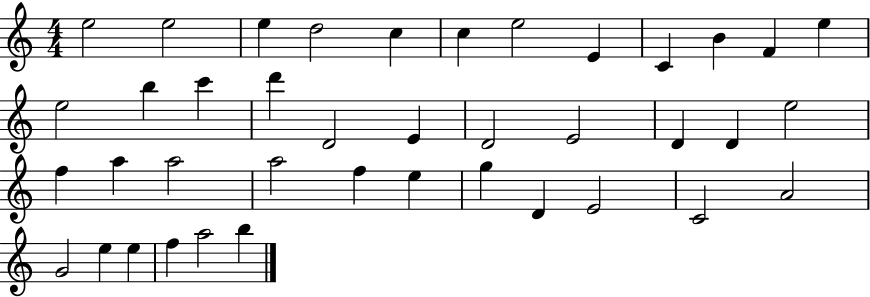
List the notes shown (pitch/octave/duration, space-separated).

E5/h E5/h E5/q D5/h C5/q C5/q E5/h E4/q C4/q B4/q F4/q E5/q E5/h B5/q C6/q D6/q D4/h E4/q D4/h E4/h D4/q D4/q E5/h F5/q A5/q A5/h A5/h F5/q E5/q G5/q D4/q E4/h C4/h A4/h G4/h E5/q E5/q F5/q A5/h B5/q